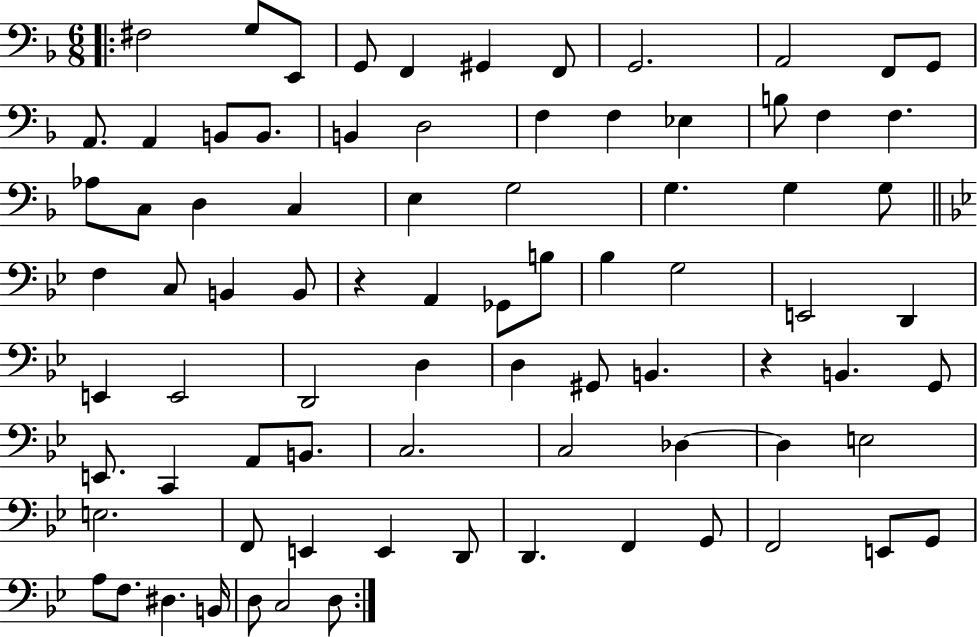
X:1
T:
M:6/8
L:1/8
K:F clef=bass
|: ^F,4 G, E,, | G,, F,,2 ^G,,2 F,, | G,,6 | A,,4 F,, G,, |
A,,3/2 A,,2 =B,, =B,,3/2 | =B,,2 D,4 | F,2 F,2 _E,2 | =B, F,2 F,3 |
_A, C, D,2 C,2 | E,2 G,4 | G,3 G,2 G, ||
K:Gm clef=bass
F,2 C, =B,,2 =B,, | z2 A,,2 _G,, =B, | B,2 G,4 | =E,,4 D,,2 |
=E,,2 =E,,4 | D,,4 D,2 | D,2 ^G,, =B,,3 | z2 =B,,3 G,, |
=E,,3/2 C,,2 A,, =B,,3/2 | C,6 | C,4 _D,2- | _D,2 =E,4 |
=E,6 | F,, =E,,2 =E,,2 D,, | D,,3 F,,2 G,, | F,,4 =E,, G,, |
A, F,3/2 ^D,3 =B,,/2 | D, C,4 D, :|